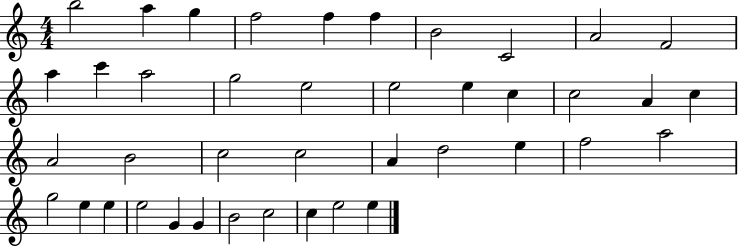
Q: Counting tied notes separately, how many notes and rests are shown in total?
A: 41